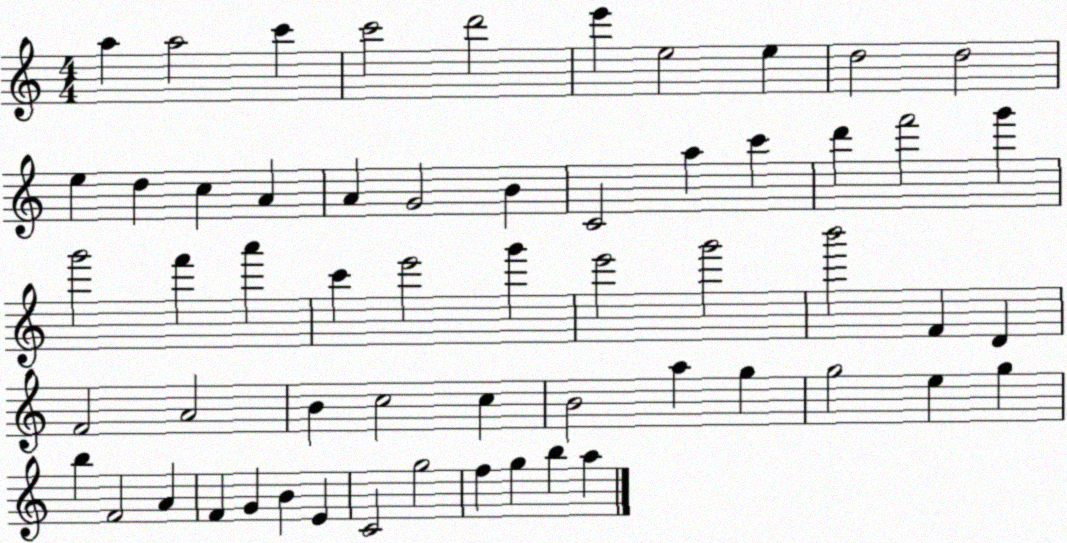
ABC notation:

X:1
T:
M:4/4
L:1/8
K:C
a2 a4 c'2 | c'4 d'4 | e'2 e4 e2 | d4 d4 |
e2 d2 c2 A2 | A2 G4 B2 | C4 a2 c'2 | d'2 f'4 g'2 |
g'4 f'2 a'2 | c'2 e'4 g'2 | e'4 g'4 | b'4 F2 D2 |
F4 A4 | B2 c4 c2 | B4 a2 g2 | g4 e2 g2 |
b2 F4 A2 | F2 G2 B2 E2 | C4 g4 | f2 g2 b2 a2 |]